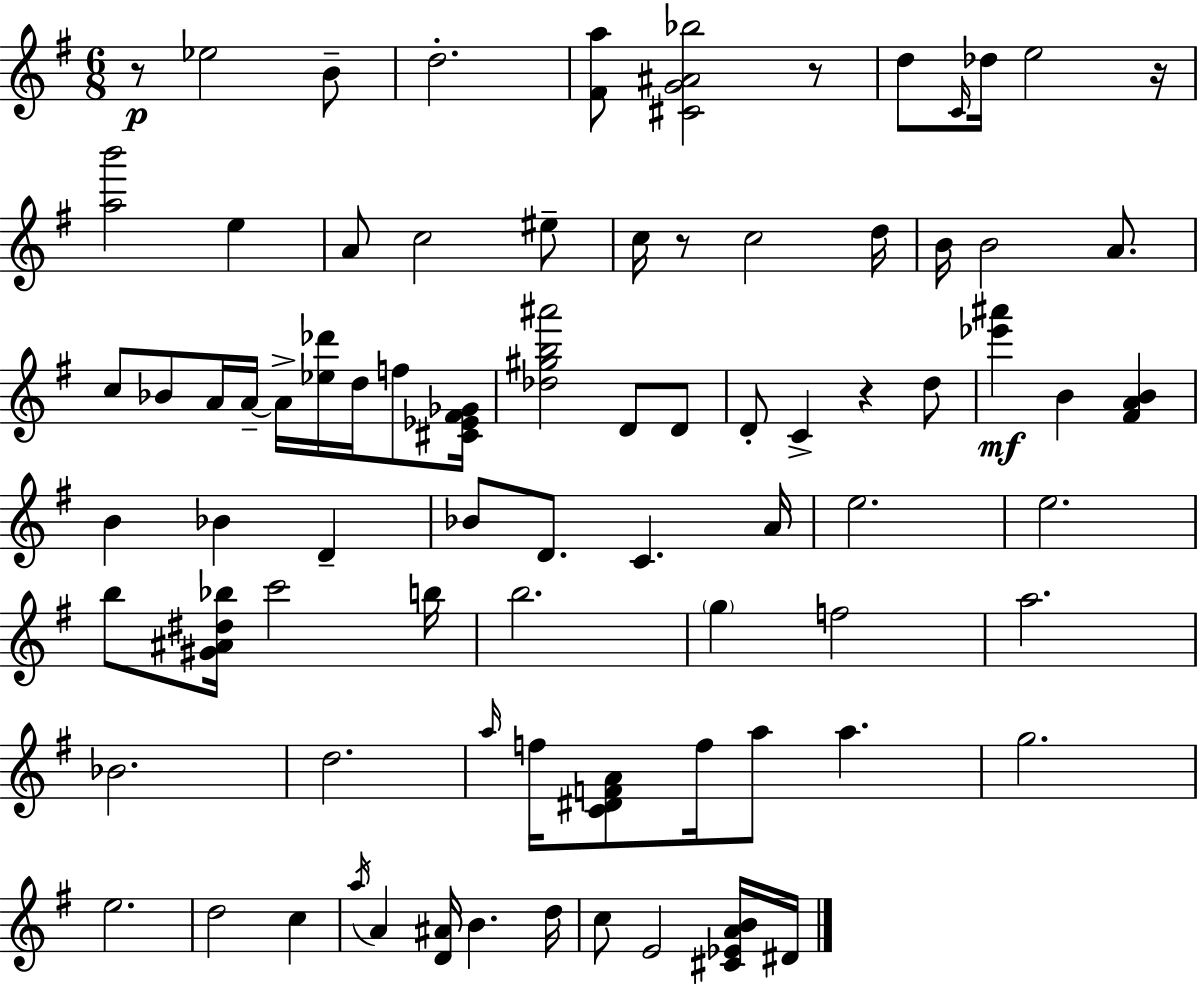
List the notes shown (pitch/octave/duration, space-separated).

R/e Eb5/h B4/e D5/h. [F#4,A5]/e [C#4,G4,A#4,Bb5]/h R/e D5/e {C4/s} Db5/s E5/h R/s [A5,B6]/h E5/q A4/e C5/h E#5/e C5/s R/e C5/h D5/s B4/s B4/h A4/e. C5/e Bb4/e A4/s A4/s A4/s [Eb5,Db6]/s D5/s F5/e [C#4,Eb4,F#4,Gb4]/s [Db5,G#5,B5,A#6]/h D4/e D4/e D4/e C4/q R/q D5/e [Eb6,A#6]/q B4/q [F#4,A4,B4]/q B4/q Bb4/q D4/q Bb4/e D4/e. C4/q. A4/s E5/h. E5/h. B5/e [G#4,A#4,D#5,Bb5]/s C6/h B5/s B5/h. G5/q F5/h A5/h. Bb4/h. D5/h. {A5/s} F5/s [C4,D#4,F4,A4]/e F5/s A5/e A5/q. G5/h. E5/h. D5/h C5/q {A5/s} A4/q [D4,A#4]/s B4/q. D5/s C5/e E4/h [C#4,Eb4,A4,B4]/s D#4/s